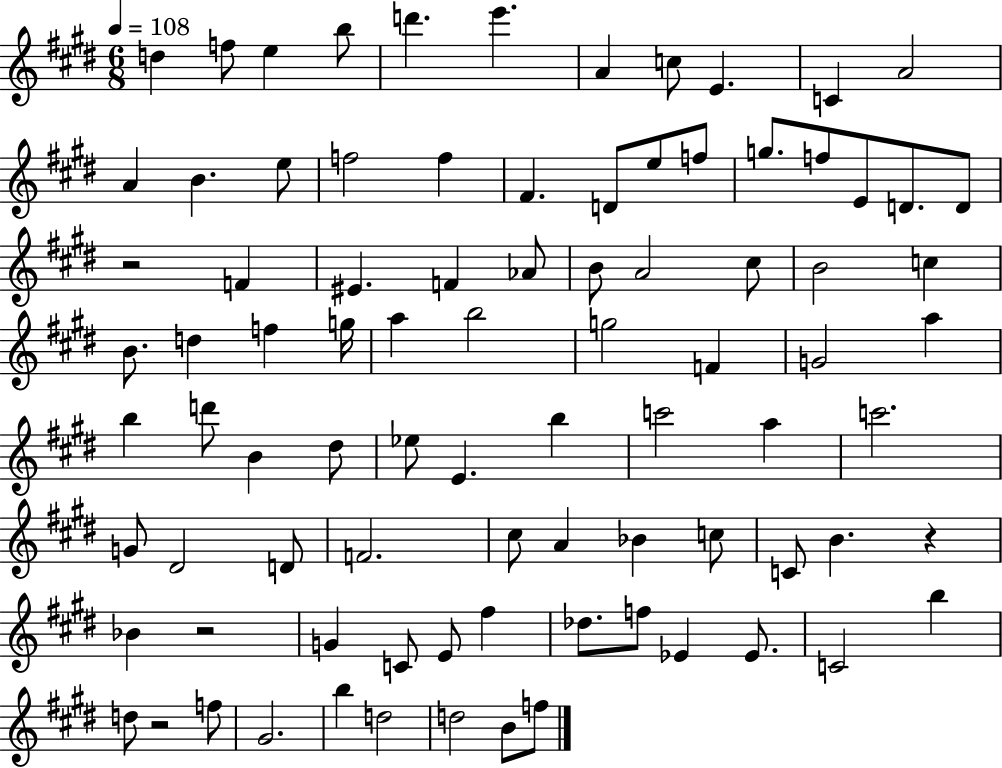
X:1
T:
M:6/8
L:1/8
Q:1/4=108
K:E
=d2 =f e2 b | =d'3 e'3 | A2 =c E3 | =C2 A4 |
A2 B3 e | =f4 =f2 | F3 =D e =f | =g3/2 =f E =D3/2 =D |
z4 =F2 | ^E3 =F2 _A | B A4 c | B4 =c2 |
B3/2 =d2 =f2 =g/2 | a2 b4 | =g4 =F2 | =G4 a2 |
b2 =d' B2 ^d | _e =E3 b2 | =c'4 a2 | =c'6 |
=G D4 =D | =F6 | c A2 _B2 =c | =C B3 z2 |
_B2 z4 | =G2 =C E f2 | _d3/2 =f _E2 _E3/2 | =C4 b2 |
=d z4 =f | G6 | b2 =d4 | =d4 B =f |]